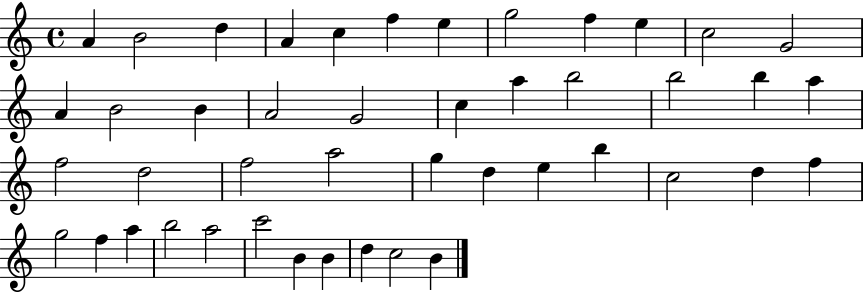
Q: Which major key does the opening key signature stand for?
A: C major